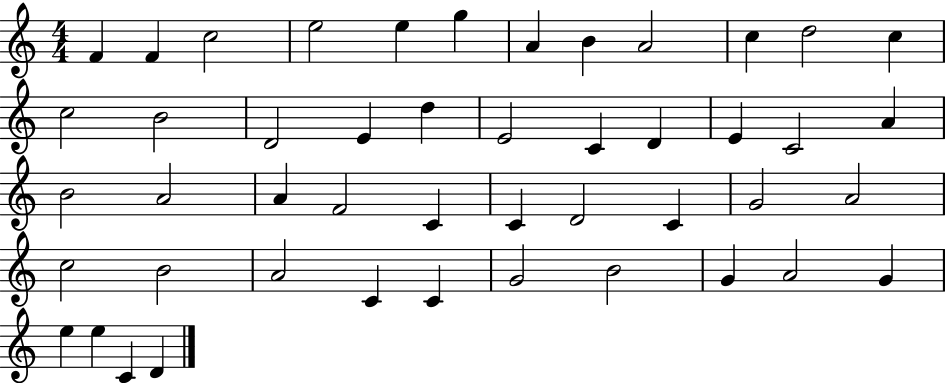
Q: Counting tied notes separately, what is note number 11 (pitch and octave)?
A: D5